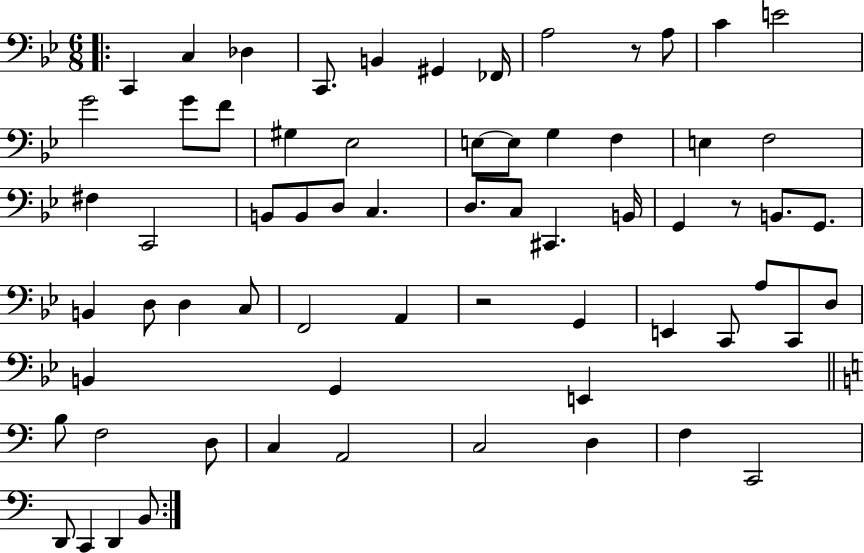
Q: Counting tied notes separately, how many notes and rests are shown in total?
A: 66